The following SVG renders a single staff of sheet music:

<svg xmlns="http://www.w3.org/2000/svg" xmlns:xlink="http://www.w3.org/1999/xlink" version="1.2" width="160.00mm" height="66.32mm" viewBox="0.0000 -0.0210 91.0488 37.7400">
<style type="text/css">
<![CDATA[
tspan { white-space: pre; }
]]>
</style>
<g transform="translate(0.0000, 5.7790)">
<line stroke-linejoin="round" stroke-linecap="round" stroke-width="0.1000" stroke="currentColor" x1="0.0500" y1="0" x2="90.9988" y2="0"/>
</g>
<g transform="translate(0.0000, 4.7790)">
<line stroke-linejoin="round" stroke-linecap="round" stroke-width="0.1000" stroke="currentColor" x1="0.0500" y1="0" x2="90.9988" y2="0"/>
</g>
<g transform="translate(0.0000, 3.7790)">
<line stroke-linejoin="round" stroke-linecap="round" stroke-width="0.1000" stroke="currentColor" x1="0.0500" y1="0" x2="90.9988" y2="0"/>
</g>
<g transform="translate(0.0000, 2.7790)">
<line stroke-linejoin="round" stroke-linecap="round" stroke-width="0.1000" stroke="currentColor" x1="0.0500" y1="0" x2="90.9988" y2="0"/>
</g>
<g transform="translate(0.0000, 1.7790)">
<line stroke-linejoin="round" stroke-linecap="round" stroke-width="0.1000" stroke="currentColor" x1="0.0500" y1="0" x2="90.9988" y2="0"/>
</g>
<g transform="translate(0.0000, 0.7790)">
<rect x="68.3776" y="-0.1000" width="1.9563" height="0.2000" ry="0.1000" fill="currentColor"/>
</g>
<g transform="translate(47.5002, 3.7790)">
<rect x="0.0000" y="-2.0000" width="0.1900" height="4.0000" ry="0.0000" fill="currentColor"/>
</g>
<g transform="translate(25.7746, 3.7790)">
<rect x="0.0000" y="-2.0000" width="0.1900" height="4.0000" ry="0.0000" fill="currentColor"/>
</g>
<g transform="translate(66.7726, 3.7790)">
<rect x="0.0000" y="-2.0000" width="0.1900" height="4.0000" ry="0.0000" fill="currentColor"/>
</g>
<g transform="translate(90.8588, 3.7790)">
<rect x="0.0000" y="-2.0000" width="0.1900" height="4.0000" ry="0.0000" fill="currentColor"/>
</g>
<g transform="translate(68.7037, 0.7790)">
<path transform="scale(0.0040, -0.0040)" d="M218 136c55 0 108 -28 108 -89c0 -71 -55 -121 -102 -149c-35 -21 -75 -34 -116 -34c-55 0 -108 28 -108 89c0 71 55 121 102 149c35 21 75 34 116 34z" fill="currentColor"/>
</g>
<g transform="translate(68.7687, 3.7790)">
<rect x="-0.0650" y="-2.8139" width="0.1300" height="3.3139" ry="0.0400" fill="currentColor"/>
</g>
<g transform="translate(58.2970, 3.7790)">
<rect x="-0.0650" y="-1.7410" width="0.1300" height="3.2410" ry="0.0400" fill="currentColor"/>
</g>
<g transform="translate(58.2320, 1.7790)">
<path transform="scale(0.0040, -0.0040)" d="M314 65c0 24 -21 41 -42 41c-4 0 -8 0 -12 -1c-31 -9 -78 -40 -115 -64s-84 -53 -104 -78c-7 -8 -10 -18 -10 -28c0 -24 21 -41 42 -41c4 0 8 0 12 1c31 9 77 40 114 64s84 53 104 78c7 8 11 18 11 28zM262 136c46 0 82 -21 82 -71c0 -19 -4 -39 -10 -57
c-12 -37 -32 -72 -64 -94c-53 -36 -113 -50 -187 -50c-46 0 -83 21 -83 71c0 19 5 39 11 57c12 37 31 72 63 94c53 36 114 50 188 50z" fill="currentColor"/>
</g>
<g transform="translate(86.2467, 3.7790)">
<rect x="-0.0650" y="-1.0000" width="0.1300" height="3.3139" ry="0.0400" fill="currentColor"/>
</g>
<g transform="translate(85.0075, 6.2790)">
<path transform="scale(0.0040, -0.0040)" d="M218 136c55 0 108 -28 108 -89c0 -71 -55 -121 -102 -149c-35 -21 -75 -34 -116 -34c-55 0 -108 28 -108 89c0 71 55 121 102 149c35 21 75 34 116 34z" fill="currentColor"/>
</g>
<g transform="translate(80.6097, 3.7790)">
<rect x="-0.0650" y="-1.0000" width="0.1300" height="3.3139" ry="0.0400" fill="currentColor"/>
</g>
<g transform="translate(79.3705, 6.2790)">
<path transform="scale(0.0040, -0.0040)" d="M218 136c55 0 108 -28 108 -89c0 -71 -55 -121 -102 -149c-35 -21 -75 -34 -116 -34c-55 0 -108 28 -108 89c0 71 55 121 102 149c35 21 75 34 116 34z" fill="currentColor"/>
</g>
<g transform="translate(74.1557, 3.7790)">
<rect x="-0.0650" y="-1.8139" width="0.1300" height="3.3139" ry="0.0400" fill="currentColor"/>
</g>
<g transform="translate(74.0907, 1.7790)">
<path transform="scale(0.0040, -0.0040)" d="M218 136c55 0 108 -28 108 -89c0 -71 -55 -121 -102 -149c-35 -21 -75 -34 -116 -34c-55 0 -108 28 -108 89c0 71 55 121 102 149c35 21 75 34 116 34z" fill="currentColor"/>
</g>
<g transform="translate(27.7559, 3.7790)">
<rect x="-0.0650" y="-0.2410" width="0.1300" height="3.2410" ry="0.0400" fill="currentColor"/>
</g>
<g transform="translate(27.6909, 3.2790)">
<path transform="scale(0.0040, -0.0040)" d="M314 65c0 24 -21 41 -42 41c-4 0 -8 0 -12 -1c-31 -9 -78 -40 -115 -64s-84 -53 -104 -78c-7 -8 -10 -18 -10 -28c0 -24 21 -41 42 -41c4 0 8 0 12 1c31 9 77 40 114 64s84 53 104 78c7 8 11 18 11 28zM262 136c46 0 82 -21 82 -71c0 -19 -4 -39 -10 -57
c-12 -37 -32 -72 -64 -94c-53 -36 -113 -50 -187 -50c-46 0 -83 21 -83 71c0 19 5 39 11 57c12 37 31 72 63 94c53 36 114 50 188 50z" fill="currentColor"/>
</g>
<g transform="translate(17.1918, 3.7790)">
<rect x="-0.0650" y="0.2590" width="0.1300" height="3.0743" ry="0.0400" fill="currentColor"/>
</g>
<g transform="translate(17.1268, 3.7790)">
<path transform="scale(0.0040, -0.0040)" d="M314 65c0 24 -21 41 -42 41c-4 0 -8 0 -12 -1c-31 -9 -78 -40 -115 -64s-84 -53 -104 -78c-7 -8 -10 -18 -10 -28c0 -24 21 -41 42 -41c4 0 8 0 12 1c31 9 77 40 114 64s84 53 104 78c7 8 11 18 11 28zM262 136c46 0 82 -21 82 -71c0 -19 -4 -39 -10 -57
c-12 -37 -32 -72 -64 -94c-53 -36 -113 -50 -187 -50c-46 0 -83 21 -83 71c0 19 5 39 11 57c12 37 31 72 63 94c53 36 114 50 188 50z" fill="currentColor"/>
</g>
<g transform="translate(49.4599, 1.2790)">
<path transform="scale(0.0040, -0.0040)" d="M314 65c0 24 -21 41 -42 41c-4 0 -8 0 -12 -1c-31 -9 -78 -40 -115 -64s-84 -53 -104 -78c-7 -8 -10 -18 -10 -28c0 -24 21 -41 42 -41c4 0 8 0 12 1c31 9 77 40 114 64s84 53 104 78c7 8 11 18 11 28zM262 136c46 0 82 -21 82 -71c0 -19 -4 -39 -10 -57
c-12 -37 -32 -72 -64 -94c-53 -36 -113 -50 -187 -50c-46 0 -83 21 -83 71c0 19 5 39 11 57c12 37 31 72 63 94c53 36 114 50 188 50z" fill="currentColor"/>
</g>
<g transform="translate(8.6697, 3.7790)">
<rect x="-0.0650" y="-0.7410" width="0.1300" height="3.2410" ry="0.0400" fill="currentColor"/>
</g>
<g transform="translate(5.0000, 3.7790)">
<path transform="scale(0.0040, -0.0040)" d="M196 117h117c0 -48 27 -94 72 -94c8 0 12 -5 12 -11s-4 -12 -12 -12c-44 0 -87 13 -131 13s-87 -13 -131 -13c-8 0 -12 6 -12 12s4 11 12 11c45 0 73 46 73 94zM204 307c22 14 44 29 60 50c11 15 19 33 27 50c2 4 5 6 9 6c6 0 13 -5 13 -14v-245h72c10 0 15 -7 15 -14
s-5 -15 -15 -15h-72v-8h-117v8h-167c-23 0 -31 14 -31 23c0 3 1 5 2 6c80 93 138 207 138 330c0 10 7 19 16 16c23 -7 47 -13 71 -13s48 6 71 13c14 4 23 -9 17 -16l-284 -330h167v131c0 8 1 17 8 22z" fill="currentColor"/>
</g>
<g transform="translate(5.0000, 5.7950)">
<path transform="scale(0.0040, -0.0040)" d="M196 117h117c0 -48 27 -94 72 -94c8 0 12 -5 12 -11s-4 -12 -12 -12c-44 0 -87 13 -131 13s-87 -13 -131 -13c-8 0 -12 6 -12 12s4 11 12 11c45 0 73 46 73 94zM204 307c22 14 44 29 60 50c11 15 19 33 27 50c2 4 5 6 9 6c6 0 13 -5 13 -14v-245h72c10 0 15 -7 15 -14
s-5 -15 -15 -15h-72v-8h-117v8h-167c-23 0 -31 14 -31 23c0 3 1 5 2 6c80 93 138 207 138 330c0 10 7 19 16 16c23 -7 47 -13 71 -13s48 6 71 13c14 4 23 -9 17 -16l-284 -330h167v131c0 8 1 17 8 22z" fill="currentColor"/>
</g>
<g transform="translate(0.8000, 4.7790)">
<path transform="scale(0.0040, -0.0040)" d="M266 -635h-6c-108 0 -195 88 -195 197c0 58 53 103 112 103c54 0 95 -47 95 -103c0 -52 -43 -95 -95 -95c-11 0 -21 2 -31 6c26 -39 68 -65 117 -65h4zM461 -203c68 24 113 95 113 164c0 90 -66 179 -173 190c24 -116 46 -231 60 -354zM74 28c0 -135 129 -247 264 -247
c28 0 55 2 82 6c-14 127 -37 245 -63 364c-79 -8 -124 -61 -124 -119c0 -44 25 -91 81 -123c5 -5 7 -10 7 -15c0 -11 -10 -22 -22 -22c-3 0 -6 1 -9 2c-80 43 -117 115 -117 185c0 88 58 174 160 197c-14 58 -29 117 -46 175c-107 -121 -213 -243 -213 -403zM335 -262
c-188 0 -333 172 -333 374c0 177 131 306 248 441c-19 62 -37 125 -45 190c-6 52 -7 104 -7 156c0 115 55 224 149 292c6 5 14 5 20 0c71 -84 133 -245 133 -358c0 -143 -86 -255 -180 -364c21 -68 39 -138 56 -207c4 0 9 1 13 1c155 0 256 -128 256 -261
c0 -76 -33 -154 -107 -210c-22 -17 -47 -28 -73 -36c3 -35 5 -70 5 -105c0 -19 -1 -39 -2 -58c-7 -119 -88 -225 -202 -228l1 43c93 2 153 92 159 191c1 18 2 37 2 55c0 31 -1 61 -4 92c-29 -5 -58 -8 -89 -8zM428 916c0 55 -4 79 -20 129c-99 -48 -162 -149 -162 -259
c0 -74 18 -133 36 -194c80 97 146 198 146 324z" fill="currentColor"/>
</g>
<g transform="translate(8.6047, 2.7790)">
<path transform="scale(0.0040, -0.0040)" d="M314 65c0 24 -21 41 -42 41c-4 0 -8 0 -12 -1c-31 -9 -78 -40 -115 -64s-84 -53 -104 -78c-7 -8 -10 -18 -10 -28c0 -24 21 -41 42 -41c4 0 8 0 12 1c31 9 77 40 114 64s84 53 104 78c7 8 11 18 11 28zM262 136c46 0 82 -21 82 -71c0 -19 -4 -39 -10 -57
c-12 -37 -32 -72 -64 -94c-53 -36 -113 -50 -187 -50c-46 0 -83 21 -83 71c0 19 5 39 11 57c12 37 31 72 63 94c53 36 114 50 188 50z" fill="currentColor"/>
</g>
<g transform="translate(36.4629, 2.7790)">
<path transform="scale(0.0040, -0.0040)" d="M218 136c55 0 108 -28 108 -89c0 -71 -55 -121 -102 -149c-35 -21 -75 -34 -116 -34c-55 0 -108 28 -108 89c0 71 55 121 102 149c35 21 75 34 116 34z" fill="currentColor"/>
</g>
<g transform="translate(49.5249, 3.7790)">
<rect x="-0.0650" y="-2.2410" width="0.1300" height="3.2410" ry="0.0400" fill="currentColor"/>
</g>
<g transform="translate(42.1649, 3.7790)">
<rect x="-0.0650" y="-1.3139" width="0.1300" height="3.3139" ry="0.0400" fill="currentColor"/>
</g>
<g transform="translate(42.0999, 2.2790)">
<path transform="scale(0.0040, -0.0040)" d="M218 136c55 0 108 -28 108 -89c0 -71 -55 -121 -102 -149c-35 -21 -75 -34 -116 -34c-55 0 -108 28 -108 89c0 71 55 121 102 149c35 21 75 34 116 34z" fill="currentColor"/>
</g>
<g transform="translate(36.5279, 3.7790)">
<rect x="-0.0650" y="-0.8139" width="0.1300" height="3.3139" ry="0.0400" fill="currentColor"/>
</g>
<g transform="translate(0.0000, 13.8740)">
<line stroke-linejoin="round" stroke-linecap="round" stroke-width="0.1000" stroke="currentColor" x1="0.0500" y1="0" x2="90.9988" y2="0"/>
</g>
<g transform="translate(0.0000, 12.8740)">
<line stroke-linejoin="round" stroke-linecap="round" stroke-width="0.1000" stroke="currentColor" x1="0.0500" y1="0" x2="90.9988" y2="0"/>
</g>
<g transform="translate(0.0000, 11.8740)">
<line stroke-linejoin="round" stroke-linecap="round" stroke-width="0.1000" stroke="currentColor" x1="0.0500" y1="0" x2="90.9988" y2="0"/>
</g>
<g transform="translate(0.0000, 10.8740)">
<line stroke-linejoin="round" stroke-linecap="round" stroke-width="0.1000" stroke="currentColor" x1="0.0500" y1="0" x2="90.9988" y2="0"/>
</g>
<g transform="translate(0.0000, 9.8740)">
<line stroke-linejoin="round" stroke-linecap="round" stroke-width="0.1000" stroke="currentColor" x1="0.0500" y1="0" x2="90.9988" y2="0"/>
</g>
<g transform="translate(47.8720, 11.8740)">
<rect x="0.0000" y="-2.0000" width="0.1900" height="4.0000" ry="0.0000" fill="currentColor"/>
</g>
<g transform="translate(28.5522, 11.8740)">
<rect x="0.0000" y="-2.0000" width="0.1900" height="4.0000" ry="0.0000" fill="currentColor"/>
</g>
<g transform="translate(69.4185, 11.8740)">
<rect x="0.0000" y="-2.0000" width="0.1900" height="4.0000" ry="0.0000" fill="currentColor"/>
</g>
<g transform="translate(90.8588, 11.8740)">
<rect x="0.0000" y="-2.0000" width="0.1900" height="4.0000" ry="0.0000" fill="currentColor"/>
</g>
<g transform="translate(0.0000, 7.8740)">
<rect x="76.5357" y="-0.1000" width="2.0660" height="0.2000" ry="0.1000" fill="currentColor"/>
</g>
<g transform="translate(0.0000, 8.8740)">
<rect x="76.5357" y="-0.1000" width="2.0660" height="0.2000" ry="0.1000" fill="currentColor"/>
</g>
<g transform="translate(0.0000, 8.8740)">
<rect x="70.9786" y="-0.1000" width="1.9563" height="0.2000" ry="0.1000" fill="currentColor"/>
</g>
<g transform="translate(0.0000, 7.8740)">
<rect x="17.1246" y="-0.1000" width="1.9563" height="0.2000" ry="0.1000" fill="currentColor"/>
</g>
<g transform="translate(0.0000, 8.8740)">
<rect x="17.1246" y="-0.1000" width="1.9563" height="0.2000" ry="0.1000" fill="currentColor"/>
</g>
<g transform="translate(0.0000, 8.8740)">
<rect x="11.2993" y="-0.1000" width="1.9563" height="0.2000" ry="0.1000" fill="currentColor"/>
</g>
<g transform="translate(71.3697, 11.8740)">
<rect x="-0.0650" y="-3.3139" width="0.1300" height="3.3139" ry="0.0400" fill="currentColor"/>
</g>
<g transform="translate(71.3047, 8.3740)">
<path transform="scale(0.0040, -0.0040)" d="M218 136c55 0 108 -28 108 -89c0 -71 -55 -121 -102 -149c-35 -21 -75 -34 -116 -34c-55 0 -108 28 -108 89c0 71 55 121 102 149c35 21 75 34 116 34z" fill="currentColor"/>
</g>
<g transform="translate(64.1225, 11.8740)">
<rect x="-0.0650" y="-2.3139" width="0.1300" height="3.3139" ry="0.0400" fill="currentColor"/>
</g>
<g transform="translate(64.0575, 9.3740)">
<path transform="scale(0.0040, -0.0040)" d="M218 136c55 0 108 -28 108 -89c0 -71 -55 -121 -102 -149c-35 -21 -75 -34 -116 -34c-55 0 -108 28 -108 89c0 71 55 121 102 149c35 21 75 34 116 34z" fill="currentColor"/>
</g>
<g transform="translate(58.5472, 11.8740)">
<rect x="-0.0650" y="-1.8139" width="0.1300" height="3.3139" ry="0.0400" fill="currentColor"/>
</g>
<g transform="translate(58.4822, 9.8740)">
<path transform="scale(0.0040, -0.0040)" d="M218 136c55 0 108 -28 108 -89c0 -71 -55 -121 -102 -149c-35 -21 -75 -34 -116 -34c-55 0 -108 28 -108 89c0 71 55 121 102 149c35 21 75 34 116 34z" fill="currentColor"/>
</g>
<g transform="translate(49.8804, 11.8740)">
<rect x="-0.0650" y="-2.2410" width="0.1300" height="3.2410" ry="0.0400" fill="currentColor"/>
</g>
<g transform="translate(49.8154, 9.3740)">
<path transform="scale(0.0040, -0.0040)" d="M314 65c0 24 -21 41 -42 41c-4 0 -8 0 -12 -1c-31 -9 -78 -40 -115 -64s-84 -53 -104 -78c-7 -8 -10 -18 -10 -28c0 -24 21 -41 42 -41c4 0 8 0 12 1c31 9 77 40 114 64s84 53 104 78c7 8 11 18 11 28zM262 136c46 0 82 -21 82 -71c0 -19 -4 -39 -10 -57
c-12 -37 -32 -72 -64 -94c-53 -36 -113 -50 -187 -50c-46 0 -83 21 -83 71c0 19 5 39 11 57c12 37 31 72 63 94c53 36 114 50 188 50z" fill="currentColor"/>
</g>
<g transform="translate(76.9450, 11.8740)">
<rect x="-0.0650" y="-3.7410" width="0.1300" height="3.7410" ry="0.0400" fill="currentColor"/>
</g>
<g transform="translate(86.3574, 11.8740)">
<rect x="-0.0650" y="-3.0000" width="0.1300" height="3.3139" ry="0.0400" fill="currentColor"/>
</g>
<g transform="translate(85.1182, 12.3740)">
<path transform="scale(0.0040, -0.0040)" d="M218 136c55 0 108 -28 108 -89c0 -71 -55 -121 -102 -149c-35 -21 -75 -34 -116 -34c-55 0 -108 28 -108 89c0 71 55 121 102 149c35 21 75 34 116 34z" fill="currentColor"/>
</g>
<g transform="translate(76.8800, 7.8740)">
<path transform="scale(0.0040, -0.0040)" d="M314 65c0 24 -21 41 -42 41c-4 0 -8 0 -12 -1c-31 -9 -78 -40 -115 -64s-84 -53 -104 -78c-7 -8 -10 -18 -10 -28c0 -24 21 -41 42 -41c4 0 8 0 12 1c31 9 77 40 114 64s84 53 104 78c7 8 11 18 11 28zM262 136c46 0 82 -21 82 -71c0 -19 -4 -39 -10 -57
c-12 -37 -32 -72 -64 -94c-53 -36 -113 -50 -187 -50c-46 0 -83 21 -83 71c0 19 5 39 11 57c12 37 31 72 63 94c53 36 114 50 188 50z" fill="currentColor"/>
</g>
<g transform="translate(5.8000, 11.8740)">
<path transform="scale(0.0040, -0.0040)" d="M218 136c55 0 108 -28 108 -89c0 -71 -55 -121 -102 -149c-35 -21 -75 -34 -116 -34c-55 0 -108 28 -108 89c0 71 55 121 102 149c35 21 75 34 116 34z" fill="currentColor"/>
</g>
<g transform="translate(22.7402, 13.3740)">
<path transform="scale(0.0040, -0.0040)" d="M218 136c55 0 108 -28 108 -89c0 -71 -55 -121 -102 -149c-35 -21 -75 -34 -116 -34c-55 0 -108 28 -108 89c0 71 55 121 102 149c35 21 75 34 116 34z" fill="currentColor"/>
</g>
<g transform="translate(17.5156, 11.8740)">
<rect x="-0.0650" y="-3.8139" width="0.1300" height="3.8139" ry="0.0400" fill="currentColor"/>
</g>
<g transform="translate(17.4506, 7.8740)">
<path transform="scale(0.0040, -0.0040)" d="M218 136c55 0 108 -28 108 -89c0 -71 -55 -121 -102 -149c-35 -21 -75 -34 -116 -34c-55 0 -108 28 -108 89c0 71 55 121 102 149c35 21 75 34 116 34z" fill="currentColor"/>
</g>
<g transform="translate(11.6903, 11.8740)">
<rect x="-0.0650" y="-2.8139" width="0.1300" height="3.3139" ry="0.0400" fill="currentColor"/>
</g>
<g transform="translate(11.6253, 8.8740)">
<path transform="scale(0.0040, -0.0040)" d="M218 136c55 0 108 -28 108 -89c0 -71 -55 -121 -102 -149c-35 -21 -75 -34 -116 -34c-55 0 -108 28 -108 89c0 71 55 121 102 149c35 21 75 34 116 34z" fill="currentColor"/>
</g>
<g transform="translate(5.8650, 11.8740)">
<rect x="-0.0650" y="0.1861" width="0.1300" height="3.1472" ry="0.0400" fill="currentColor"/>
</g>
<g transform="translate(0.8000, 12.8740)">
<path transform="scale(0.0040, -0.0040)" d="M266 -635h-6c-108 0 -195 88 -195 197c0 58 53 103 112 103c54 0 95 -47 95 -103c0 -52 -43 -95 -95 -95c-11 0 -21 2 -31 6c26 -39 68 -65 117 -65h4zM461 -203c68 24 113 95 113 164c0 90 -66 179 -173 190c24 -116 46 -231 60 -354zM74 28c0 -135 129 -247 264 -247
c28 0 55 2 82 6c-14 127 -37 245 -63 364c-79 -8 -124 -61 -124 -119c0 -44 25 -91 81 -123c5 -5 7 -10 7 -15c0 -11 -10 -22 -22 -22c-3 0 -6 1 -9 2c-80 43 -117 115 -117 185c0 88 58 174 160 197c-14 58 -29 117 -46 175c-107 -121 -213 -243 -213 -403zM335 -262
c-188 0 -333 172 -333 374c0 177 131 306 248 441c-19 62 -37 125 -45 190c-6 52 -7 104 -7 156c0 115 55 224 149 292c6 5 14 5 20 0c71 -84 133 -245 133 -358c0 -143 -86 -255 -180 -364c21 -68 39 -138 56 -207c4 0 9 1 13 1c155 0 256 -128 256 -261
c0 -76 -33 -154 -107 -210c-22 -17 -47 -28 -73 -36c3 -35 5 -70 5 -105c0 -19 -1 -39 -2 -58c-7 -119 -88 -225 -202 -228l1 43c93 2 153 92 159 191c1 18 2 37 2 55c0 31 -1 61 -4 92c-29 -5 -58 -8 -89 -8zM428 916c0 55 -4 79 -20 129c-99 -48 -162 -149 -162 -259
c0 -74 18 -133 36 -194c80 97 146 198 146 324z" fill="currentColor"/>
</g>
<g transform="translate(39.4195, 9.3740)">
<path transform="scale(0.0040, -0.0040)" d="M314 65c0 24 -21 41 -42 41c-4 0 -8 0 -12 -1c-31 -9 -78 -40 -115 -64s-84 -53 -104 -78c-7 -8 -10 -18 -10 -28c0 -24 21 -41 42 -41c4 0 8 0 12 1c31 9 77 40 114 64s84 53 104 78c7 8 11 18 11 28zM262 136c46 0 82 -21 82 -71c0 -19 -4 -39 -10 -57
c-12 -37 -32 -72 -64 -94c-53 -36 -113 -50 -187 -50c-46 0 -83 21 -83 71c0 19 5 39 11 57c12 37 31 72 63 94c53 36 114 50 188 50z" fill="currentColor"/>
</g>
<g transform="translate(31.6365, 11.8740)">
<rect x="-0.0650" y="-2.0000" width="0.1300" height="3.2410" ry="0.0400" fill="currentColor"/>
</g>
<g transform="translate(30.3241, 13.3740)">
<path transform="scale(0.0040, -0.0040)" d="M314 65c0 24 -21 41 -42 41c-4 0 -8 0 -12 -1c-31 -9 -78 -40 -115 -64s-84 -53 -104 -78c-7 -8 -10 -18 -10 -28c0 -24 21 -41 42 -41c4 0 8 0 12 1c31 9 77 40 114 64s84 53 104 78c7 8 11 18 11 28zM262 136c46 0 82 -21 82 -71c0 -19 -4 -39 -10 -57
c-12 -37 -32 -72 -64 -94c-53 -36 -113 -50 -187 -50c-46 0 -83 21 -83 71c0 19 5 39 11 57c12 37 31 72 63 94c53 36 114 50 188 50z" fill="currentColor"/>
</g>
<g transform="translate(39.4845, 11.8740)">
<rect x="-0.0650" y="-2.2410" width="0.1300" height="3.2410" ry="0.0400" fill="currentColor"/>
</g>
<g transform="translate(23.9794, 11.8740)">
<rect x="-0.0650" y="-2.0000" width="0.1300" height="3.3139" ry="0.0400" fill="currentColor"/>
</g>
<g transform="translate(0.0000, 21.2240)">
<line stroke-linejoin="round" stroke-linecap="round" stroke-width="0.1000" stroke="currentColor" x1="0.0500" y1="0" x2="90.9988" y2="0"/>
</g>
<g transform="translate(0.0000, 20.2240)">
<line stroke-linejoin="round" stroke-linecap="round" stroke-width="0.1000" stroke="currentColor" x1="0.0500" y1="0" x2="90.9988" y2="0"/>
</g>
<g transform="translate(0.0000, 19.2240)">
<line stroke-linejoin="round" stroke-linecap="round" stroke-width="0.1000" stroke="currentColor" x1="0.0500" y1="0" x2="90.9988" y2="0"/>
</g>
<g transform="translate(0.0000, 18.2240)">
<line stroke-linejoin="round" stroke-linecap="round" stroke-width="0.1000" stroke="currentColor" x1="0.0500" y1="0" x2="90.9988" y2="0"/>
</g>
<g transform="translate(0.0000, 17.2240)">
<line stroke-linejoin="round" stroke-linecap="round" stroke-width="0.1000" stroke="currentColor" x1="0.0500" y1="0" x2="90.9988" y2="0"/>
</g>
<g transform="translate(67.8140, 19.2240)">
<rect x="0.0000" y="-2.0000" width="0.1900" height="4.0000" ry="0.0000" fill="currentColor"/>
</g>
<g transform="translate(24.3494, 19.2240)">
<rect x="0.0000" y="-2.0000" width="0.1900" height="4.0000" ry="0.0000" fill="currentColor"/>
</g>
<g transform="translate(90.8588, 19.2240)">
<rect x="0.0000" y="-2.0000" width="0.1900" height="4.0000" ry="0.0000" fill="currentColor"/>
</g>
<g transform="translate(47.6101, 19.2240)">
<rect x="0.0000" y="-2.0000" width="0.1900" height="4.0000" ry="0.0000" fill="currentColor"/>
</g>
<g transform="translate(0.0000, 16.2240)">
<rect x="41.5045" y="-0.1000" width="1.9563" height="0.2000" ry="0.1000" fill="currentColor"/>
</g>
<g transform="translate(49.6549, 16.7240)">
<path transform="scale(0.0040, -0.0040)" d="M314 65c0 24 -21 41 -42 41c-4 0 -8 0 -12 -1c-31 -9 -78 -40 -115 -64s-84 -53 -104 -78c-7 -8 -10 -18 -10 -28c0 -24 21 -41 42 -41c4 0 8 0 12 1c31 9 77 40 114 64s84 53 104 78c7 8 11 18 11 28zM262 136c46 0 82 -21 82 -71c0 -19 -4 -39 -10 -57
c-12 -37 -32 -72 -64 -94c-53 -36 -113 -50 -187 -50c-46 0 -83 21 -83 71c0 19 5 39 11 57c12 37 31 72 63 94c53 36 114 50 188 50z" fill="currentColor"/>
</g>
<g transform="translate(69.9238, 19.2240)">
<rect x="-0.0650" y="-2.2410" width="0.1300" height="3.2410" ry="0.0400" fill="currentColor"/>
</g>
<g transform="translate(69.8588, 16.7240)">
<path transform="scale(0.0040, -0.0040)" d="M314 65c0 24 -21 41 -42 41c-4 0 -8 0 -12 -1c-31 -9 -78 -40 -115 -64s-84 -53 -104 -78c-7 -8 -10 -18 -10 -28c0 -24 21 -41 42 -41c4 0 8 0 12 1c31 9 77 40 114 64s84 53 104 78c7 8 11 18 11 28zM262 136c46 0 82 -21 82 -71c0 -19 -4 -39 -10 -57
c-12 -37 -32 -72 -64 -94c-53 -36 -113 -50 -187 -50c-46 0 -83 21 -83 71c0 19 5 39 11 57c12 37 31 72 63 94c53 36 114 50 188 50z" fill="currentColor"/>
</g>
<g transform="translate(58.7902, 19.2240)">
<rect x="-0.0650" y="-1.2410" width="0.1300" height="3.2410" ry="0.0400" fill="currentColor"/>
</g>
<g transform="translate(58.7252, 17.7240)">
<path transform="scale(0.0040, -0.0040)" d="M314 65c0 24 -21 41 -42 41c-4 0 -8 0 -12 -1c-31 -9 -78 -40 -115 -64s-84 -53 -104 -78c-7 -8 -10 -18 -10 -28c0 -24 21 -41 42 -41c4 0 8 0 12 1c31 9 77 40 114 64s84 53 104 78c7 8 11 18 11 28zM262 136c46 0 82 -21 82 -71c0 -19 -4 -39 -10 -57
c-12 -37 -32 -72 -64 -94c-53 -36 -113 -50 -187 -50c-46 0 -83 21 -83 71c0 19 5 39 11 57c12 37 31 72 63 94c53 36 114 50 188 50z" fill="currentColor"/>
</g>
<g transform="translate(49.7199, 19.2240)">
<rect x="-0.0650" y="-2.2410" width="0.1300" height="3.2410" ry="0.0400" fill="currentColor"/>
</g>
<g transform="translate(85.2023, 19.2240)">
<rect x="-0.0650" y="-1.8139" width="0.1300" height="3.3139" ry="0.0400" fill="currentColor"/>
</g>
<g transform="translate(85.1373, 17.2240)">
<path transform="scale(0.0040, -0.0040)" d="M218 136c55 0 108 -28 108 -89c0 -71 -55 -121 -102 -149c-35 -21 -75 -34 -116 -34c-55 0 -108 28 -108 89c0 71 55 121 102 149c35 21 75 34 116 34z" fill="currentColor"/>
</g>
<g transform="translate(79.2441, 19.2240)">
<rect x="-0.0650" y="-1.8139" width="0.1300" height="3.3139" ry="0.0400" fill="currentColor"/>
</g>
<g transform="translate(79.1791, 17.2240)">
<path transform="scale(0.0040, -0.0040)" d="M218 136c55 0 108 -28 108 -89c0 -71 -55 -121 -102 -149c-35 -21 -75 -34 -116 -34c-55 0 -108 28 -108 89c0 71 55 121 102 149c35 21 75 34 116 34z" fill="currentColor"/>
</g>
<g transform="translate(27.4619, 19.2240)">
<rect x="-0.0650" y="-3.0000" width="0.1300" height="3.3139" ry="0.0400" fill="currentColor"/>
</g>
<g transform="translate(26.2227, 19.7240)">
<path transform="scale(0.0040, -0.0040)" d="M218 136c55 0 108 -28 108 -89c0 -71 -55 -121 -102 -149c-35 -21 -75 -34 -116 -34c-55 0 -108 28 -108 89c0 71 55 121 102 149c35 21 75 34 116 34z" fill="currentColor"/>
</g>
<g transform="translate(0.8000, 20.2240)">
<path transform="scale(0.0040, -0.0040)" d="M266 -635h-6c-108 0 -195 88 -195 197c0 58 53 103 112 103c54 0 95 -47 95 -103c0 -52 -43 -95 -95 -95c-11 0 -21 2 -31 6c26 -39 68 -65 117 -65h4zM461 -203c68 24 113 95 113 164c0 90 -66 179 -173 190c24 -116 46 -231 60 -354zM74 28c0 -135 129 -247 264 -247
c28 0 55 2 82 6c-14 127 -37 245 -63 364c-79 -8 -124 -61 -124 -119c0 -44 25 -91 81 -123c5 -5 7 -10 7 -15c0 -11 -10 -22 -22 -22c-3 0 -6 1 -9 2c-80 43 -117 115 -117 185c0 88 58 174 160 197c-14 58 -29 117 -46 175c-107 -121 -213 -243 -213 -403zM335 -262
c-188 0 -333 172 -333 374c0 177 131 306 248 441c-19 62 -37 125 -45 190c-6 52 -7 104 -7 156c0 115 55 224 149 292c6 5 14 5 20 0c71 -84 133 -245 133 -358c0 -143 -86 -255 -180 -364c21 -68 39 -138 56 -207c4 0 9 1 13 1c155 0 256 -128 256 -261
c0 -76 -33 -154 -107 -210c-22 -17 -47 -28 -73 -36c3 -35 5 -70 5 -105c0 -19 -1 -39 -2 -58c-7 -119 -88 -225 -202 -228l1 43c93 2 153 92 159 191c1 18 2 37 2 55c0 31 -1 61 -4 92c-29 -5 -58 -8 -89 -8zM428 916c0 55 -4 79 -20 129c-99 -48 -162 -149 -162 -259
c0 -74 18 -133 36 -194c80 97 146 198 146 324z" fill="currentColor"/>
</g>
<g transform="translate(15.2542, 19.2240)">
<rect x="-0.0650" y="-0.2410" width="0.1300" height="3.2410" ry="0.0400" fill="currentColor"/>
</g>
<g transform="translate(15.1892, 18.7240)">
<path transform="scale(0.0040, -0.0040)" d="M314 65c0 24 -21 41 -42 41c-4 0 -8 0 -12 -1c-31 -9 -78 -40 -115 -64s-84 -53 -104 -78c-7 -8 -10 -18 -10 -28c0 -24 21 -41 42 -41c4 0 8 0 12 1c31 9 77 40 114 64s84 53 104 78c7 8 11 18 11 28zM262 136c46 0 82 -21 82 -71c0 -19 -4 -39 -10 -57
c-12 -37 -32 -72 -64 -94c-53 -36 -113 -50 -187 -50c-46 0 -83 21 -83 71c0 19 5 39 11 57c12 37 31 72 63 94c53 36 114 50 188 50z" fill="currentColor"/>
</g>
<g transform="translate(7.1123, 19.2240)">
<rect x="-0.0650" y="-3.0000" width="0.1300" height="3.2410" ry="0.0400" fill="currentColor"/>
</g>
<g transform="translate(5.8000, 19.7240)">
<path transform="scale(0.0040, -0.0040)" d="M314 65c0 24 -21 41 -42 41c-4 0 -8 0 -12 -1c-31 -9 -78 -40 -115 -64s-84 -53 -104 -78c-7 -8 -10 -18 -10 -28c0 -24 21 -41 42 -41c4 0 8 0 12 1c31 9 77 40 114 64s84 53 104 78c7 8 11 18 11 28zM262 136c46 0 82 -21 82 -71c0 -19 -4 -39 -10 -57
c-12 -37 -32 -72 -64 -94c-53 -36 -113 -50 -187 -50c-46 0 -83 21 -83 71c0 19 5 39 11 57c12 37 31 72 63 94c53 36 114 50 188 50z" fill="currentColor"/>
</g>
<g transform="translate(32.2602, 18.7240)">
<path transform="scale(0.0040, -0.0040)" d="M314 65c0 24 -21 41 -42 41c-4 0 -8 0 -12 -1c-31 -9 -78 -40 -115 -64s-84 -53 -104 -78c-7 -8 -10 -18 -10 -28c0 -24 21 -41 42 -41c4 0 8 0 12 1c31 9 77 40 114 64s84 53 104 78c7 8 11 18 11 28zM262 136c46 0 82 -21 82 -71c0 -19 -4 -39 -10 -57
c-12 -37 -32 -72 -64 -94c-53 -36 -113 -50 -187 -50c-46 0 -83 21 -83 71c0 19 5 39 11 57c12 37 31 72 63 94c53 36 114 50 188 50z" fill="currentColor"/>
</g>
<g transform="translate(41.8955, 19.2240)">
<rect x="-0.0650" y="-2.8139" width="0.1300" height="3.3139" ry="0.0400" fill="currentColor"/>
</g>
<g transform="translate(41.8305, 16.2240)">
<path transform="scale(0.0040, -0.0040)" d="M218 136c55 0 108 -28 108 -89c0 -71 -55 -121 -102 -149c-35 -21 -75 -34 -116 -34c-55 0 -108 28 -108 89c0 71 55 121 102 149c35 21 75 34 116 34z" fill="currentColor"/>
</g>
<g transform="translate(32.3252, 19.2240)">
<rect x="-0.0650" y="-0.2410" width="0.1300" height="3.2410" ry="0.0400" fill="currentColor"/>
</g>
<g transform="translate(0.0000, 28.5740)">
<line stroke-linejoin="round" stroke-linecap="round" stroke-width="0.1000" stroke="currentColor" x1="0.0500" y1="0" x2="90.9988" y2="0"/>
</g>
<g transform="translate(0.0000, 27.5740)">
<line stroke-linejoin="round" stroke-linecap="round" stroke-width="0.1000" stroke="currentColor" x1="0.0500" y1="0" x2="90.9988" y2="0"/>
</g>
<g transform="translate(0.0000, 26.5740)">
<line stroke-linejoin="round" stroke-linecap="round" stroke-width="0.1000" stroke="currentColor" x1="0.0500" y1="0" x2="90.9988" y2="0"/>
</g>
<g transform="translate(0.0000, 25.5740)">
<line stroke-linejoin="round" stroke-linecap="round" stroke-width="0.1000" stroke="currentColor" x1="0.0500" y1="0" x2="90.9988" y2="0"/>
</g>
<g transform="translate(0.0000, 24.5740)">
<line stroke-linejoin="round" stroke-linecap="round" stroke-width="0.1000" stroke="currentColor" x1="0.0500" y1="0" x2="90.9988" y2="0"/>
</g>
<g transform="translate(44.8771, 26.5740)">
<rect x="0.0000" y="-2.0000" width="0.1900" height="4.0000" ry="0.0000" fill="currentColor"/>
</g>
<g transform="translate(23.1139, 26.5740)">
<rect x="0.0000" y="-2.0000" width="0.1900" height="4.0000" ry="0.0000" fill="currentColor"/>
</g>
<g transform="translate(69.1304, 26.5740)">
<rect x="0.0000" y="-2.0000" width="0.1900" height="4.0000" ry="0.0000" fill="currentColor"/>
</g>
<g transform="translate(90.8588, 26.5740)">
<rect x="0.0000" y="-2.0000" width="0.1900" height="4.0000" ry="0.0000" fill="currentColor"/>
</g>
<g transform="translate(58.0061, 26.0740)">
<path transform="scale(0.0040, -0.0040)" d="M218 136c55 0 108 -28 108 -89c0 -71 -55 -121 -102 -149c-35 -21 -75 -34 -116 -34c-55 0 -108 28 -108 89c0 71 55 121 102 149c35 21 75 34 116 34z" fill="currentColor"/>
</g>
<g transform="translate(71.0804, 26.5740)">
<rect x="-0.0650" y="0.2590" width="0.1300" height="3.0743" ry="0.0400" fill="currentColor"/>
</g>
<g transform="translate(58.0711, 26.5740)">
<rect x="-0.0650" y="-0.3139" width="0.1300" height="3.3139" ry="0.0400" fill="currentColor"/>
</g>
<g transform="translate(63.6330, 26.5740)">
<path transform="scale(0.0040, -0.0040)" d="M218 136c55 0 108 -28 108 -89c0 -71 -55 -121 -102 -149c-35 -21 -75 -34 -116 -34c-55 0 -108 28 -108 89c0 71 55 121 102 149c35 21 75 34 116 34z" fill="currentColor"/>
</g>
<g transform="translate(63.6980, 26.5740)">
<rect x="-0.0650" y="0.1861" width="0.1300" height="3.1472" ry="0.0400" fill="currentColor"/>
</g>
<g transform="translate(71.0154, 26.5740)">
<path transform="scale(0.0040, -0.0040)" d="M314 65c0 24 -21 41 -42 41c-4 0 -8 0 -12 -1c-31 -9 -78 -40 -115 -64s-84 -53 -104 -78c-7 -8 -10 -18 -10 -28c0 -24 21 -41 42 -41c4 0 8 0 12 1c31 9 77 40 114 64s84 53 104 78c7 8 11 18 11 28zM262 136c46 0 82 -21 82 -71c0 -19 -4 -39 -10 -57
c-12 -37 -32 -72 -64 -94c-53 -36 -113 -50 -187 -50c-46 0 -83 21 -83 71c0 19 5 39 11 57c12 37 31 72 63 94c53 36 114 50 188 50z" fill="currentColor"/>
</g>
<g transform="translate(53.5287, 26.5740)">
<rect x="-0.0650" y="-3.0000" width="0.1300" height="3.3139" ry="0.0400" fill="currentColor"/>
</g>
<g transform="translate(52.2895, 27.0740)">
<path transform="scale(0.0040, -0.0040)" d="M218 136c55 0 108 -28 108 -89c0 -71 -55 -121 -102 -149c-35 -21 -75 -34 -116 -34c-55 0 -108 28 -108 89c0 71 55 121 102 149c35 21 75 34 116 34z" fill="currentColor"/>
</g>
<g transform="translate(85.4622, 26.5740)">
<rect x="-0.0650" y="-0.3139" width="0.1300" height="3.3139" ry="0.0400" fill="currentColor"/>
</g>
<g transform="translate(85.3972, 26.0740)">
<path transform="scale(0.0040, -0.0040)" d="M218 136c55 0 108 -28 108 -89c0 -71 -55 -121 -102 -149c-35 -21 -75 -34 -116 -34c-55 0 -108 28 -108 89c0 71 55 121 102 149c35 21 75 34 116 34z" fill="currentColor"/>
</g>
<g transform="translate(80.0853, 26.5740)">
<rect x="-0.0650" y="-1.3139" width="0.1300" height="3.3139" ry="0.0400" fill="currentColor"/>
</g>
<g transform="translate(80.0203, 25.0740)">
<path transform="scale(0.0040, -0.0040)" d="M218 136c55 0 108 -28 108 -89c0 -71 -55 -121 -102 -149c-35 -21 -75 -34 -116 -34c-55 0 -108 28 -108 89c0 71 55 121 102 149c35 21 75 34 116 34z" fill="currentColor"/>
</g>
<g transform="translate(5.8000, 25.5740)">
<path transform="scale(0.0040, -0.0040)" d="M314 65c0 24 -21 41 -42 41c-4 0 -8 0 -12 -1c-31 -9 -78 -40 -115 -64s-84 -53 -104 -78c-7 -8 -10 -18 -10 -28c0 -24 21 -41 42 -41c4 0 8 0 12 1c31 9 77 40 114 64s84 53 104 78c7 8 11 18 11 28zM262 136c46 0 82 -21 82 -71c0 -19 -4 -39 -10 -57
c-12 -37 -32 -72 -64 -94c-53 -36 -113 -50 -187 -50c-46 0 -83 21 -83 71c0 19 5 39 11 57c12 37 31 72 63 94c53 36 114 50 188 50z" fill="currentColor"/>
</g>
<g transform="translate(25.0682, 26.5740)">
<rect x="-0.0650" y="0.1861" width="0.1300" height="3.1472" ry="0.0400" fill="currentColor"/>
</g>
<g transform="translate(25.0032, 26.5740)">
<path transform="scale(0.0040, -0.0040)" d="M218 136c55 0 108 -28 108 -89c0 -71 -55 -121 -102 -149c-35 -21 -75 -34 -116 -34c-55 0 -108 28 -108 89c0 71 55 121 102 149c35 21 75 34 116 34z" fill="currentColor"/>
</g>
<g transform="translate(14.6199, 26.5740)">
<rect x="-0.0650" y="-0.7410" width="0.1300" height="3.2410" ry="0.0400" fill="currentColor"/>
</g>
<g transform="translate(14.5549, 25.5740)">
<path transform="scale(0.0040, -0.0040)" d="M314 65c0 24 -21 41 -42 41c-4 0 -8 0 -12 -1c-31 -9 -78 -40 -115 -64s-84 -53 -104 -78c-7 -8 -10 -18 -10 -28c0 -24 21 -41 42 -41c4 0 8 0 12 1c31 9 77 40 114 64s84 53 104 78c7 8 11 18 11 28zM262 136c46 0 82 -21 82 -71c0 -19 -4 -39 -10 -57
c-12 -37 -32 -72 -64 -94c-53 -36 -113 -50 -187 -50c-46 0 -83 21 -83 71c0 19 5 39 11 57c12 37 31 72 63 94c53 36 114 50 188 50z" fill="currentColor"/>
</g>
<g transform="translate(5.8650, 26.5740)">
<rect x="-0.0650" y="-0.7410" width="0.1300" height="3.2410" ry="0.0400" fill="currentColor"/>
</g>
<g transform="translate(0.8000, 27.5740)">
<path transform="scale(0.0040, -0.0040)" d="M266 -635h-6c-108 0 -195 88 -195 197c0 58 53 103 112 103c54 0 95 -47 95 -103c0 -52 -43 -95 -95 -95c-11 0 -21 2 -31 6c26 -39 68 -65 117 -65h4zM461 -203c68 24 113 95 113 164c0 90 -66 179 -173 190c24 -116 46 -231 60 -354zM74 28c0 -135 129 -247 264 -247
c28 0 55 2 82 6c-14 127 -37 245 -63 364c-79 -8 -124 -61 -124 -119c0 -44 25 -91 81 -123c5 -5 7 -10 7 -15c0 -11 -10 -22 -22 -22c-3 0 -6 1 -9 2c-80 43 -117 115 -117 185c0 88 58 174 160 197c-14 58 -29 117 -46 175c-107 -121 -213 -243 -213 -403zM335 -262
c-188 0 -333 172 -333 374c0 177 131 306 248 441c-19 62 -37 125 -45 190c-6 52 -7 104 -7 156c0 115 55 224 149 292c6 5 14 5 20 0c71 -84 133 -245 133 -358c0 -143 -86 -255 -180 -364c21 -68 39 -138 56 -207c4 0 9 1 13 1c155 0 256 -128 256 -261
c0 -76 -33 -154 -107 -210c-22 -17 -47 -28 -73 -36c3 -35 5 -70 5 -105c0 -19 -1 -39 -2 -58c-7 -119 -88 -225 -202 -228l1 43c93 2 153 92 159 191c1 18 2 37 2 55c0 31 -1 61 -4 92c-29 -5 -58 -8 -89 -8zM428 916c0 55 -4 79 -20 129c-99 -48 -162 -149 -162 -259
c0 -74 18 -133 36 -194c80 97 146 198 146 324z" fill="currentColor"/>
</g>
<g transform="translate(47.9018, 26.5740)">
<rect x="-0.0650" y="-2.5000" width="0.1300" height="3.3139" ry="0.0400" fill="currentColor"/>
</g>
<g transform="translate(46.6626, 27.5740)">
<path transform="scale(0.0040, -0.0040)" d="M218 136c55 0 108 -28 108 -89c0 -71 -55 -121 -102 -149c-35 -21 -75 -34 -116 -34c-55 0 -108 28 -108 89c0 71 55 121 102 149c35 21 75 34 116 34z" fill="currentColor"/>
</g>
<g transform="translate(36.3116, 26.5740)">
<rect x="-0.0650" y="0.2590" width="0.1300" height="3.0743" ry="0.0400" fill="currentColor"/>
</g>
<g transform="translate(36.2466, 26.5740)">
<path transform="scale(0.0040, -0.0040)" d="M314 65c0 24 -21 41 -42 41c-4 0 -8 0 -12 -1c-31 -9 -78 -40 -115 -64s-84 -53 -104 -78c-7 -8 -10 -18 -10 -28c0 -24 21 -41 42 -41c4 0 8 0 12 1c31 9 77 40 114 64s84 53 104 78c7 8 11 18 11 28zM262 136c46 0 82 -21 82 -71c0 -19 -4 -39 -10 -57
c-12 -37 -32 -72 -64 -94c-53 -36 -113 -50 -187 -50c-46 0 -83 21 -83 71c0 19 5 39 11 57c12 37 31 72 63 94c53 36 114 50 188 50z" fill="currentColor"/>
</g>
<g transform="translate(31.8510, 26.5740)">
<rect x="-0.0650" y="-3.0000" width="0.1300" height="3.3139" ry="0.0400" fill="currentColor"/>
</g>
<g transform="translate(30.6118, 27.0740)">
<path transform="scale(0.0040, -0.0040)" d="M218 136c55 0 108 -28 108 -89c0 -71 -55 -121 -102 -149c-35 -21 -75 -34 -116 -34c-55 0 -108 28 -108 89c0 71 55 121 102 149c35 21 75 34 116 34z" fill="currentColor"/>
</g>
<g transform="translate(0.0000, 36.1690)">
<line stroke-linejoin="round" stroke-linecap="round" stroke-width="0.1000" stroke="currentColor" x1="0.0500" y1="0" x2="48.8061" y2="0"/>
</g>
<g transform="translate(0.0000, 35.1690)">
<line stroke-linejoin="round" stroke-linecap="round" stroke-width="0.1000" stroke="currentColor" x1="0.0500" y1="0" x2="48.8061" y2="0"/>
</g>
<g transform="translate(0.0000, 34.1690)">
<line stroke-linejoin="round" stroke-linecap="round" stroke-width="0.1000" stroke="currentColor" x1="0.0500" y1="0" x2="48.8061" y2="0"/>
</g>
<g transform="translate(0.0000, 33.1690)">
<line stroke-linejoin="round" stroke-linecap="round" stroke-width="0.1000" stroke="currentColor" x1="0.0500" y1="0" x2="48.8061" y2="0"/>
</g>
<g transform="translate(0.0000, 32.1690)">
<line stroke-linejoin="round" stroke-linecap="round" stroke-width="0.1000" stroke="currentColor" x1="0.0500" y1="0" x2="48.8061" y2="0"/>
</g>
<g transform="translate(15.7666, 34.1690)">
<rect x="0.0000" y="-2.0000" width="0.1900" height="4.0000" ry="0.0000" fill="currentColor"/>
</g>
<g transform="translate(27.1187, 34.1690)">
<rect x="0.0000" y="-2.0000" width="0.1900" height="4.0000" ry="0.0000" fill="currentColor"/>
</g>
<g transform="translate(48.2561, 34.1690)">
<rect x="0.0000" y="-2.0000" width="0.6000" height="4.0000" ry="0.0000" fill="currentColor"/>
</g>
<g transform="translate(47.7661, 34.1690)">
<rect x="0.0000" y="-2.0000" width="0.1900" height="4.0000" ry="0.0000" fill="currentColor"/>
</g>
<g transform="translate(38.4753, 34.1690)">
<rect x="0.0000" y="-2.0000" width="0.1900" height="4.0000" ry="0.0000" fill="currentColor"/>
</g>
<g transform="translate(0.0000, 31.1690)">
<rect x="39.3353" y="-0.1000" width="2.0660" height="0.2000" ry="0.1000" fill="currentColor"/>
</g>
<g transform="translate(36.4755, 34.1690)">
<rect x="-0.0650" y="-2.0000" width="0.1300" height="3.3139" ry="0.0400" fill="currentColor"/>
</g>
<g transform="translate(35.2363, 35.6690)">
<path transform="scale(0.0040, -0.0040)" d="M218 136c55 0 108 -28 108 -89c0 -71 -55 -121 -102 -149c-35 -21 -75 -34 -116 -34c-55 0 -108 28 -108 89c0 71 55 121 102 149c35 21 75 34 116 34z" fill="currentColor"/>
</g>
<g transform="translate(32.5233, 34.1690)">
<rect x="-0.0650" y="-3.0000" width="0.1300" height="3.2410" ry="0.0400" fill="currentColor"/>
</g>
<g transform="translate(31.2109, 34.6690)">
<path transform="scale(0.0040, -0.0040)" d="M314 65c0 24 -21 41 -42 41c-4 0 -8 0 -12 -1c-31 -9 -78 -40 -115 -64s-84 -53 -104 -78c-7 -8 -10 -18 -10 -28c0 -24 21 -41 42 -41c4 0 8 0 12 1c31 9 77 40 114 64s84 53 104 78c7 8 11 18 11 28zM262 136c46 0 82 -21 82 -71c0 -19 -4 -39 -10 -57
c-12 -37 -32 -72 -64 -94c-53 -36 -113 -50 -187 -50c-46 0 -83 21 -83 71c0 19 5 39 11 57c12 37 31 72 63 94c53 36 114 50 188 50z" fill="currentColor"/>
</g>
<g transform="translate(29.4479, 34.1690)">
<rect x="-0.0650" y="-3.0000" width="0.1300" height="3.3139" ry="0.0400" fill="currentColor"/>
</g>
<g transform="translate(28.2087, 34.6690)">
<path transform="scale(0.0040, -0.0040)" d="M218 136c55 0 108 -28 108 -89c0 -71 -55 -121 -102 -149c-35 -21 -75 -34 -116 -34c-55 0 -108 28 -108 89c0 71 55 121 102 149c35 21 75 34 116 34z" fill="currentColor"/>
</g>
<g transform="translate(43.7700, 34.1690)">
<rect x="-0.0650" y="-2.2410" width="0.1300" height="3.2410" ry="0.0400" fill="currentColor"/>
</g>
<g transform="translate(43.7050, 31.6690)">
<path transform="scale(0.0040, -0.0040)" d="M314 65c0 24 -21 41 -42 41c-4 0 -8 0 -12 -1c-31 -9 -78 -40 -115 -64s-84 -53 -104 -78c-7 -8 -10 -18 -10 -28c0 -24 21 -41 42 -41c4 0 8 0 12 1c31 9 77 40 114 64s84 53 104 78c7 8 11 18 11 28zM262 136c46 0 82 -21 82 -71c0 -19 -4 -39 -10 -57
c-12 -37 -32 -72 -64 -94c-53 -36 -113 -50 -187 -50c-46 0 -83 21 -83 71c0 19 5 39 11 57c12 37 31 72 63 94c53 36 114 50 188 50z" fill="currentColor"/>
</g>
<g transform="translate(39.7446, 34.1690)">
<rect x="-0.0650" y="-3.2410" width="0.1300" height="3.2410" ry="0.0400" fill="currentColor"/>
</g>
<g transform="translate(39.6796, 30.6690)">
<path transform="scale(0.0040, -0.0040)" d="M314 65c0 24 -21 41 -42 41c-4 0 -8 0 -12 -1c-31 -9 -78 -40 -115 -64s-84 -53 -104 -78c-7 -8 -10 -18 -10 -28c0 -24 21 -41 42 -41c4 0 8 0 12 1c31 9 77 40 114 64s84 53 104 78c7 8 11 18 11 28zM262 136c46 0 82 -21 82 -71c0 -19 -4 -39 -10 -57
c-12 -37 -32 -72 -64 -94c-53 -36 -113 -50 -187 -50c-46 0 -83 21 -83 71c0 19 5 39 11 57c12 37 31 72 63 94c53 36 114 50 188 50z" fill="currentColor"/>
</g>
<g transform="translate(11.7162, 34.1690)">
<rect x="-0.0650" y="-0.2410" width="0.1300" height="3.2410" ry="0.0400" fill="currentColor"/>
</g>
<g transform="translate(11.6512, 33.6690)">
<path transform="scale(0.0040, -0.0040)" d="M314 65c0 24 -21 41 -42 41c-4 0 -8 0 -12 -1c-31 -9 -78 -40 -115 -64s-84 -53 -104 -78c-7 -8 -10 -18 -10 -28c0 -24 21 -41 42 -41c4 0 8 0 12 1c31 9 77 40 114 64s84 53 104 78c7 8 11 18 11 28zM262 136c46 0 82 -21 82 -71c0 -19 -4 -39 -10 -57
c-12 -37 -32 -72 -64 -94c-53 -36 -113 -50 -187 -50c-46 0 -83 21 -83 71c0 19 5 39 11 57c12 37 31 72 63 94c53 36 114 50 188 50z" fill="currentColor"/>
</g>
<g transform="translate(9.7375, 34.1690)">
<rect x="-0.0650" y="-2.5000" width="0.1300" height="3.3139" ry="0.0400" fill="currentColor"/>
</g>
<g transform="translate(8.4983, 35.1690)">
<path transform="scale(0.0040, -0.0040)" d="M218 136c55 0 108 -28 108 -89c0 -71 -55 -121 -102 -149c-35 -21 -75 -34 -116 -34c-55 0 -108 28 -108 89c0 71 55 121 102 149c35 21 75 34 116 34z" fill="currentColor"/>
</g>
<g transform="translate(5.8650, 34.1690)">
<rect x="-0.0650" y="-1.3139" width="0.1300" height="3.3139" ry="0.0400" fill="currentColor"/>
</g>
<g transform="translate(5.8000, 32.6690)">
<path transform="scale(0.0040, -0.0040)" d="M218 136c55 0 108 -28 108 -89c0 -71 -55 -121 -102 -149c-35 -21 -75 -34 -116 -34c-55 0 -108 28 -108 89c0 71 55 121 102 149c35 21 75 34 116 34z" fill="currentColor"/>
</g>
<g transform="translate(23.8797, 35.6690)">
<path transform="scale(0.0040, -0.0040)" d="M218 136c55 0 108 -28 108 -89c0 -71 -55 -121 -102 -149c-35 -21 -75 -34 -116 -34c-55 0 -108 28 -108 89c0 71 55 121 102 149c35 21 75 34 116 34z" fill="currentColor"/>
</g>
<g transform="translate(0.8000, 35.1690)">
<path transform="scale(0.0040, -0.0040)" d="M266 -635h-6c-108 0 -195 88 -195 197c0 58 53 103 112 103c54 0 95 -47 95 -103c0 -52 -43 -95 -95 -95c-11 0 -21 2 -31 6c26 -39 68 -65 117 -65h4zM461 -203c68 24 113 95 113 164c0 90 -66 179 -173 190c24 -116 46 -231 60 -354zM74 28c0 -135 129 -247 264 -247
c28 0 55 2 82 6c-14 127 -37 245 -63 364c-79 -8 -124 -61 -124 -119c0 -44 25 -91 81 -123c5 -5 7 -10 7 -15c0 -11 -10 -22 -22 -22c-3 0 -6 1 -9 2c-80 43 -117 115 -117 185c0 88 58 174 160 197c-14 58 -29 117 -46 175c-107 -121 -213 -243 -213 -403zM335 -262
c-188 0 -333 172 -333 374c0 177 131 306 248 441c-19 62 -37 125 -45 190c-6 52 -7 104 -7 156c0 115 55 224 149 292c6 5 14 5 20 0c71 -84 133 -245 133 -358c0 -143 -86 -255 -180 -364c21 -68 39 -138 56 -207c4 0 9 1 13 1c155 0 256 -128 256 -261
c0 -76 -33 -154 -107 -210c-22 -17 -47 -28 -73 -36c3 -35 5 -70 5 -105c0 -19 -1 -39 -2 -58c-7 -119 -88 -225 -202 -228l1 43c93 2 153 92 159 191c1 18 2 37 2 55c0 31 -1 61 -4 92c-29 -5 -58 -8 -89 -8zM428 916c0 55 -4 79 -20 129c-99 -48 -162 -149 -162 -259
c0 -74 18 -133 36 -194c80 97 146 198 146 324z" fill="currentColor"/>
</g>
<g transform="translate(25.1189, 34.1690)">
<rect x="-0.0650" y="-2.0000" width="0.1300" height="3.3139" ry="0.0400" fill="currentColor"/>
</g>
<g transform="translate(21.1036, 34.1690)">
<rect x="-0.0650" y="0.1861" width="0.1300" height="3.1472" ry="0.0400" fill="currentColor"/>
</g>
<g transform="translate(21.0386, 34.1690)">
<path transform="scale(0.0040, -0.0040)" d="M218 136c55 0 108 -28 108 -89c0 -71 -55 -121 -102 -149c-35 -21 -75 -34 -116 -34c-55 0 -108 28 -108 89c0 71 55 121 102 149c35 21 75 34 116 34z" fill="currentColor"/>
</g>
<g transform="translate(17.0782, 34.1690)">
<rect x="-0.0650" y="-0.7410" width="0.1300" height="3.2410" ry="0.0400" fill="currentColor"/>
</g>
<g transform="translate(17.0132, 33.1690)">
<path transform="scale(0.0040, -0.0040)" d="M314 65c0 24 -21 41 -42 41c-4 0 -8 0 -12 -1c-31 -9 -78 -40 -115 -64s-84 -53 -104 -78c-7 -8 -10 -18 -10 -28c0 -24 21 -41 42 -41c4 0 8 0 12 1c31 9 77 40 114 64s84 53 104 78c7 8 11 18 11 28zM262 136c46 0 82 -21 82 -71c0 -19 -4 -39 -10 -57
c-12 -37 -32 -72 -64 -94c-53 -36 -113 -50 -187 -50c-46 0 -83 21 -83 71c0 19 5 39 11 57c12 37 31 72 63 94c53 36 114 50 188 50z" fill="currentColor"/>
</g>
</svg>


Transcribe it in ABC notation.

X:1
T:
M:4/4
L:1/8
K:C
d4 B4 | c4 d2 e2 | g4 f4 | a2 f2 D2 D2 |
B2 a2 c'2 F2 | F4 g4 | g4 f2 g2 | b2 c'4 A2 |
A4 c4 | A2 c4 a2 | g4 e4 | g4 f2 f2 |
d4 d4 | B2 A2 B4 | G2 A2 c2 B2 | B4 e2 c2 |
e2 G2 c4 | d4 B2 F2 | A2 A4 F2 | b4 g4 |]